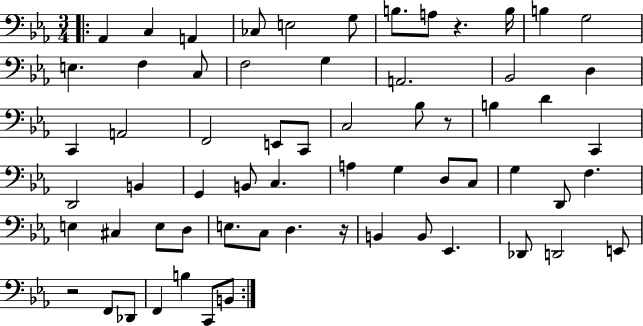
Ab2/q C3/q A2/q Cb3/e E3/h G3/e B3/e. A3/e R/q. B3/s B3/q G3/h E3/q. F3/q C3/e F3/h G3/q A2/h. Bb2/h D3/q C2/q A2/h F2/h E2/e C2/e C3/h Bb3/e R/e B3/q D4/q C2/q D2/h B2/q G2/q B2/e C3/q. A3/q G3/q D3/e C3/e G3/q D2/e F3/q. E3/q C#3/q E3/e D3/e E3/e. C3/e D3/q. R/s B2/q B2/e Eb2/q. Db2/e D2/h E2/e R/h F2/e Db2/e F2/q B3/q C2/e B2/e